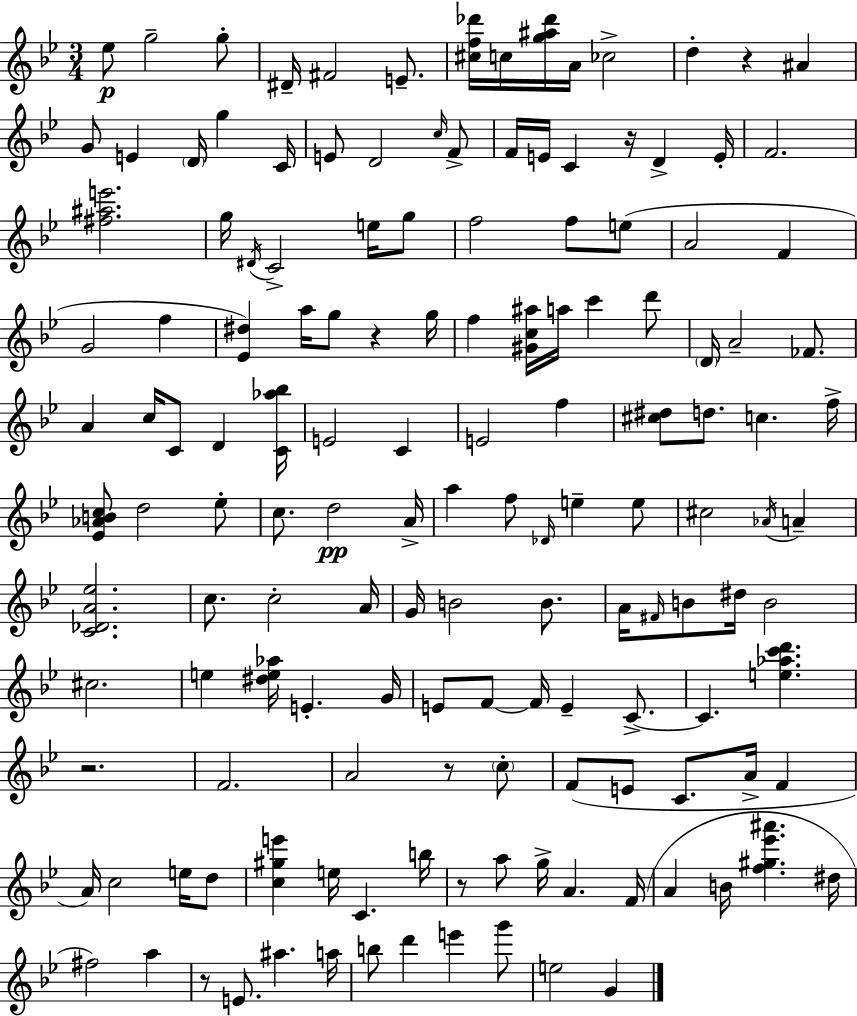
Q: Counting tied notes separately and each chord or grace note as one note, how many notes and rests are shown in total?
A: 146